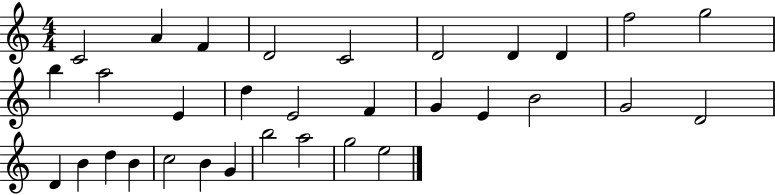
C4/h A4/q F4/q D4/h C4/h D4/h D4/q D4/q F5/h G5/h B5/q A5/h E4/q D5/q E4/h F4/q G4/q E4/q B4/h G4/h D4/h D4/q B4/q D5/q B4/q C5/h B4/q G4/q B5/h A5/h G5/h E5/h